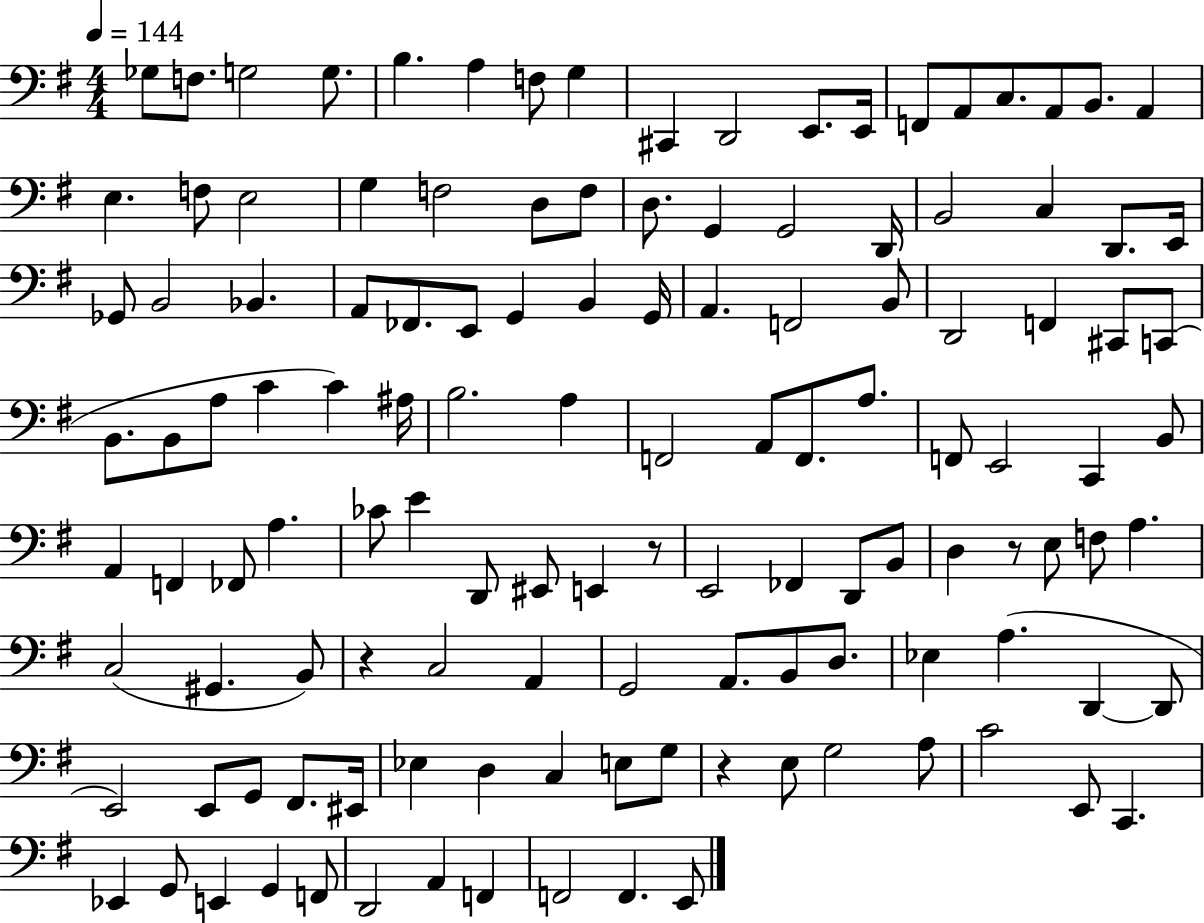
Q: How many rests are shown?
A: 4